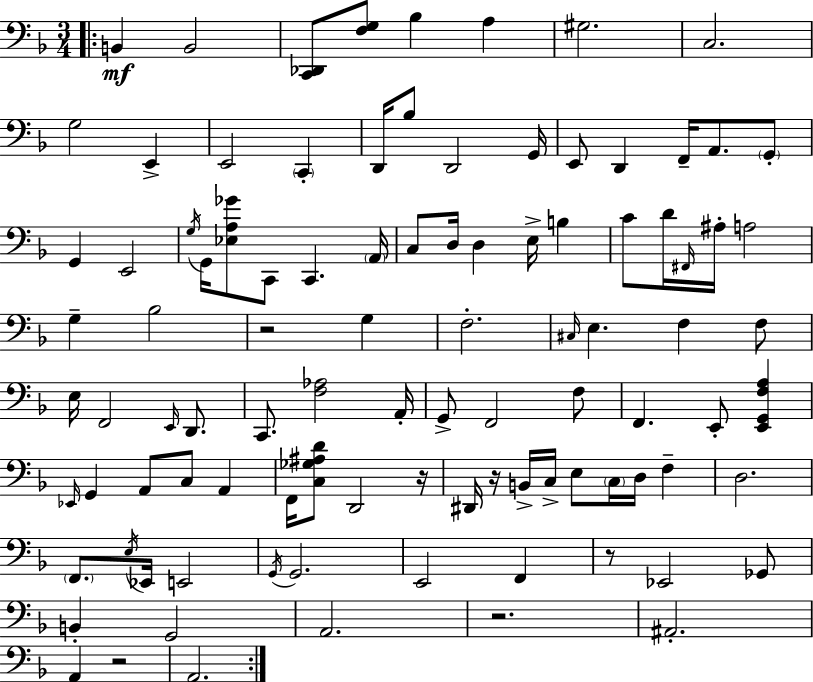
{
  \clef bass
  \numericTimeSignature
  \time 3/4
  \key d \minor
  \repeat volta 2 { \bar ".|:" b,4\mf b,2 | <c, des,>8 <f g>8 bes4 a4 | gis2. | c2. | \break g2 e,4-> | e,2 \parenthesize c,4-. | d,16 bes8 d,2 g,16 | e,8 d,4 f,16-- a,8. \parenthesize g,8-. | \break g,4 e,2 | \acciaccatura { g16 } g,16 <ees a ges'>8 c,8 c,4. \parenthesize a,16 | c8 d16 d4 e16-> b4 | c'8 d'16 \grace { fis,16 } ais16-. a2 | \break g4-- bes2 | r2 g4 | f2.-. | \grace { cis16 } e4. f4 f8 | \break e16 f,2 \grace { e,16 } d,8. | c,8. <f aes>2 a,16-. | g,8-> f,2 f8 | f,4. e,8-. <e, g, f a>4 | \break \grace { ees,16 } g,4 a,8 c8 a,4 | f,16 <c ges ais d'>8 d,2 r16 | dis,16 r16 b,16-> c16-> e8 \parenthesize c16 d16 f4-- | d2. | \break \parenthesize f,8. \acciaccatura { e16 } ees,16 e,2 | \acciaccatura { g,16 } g,2. | e,2 f,4 | r8 ees,2 ges,8 | \break b,4-. g,2 | a,2. | r2. | ais,2.-. | \break a,4 r2 | a,2. | }
}